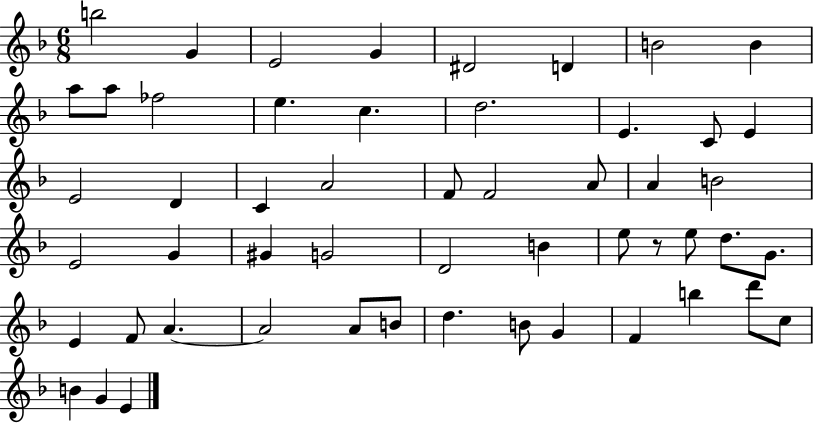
B5/h G4/q E4/h G4/q D#4/h D4/q B4/h B4/q A5/e A5/e Fb5/h E5/q. C5/q. D5/h. E4/q. C4/e E4/q E4/h D4/q C4/q A4/h F4/e F4/h A4/e A4/q B4/h E4/h G4/q G#4/q G4/h D4/h B4/q E5/e R/e E5/e D5/e. G4/e. E4/q F4/e A4/q. A4/h A4/e B4/e D5/q. B4/e G4/q F4/q B5/q D6/e C5/e B4/q G4/q E4/q